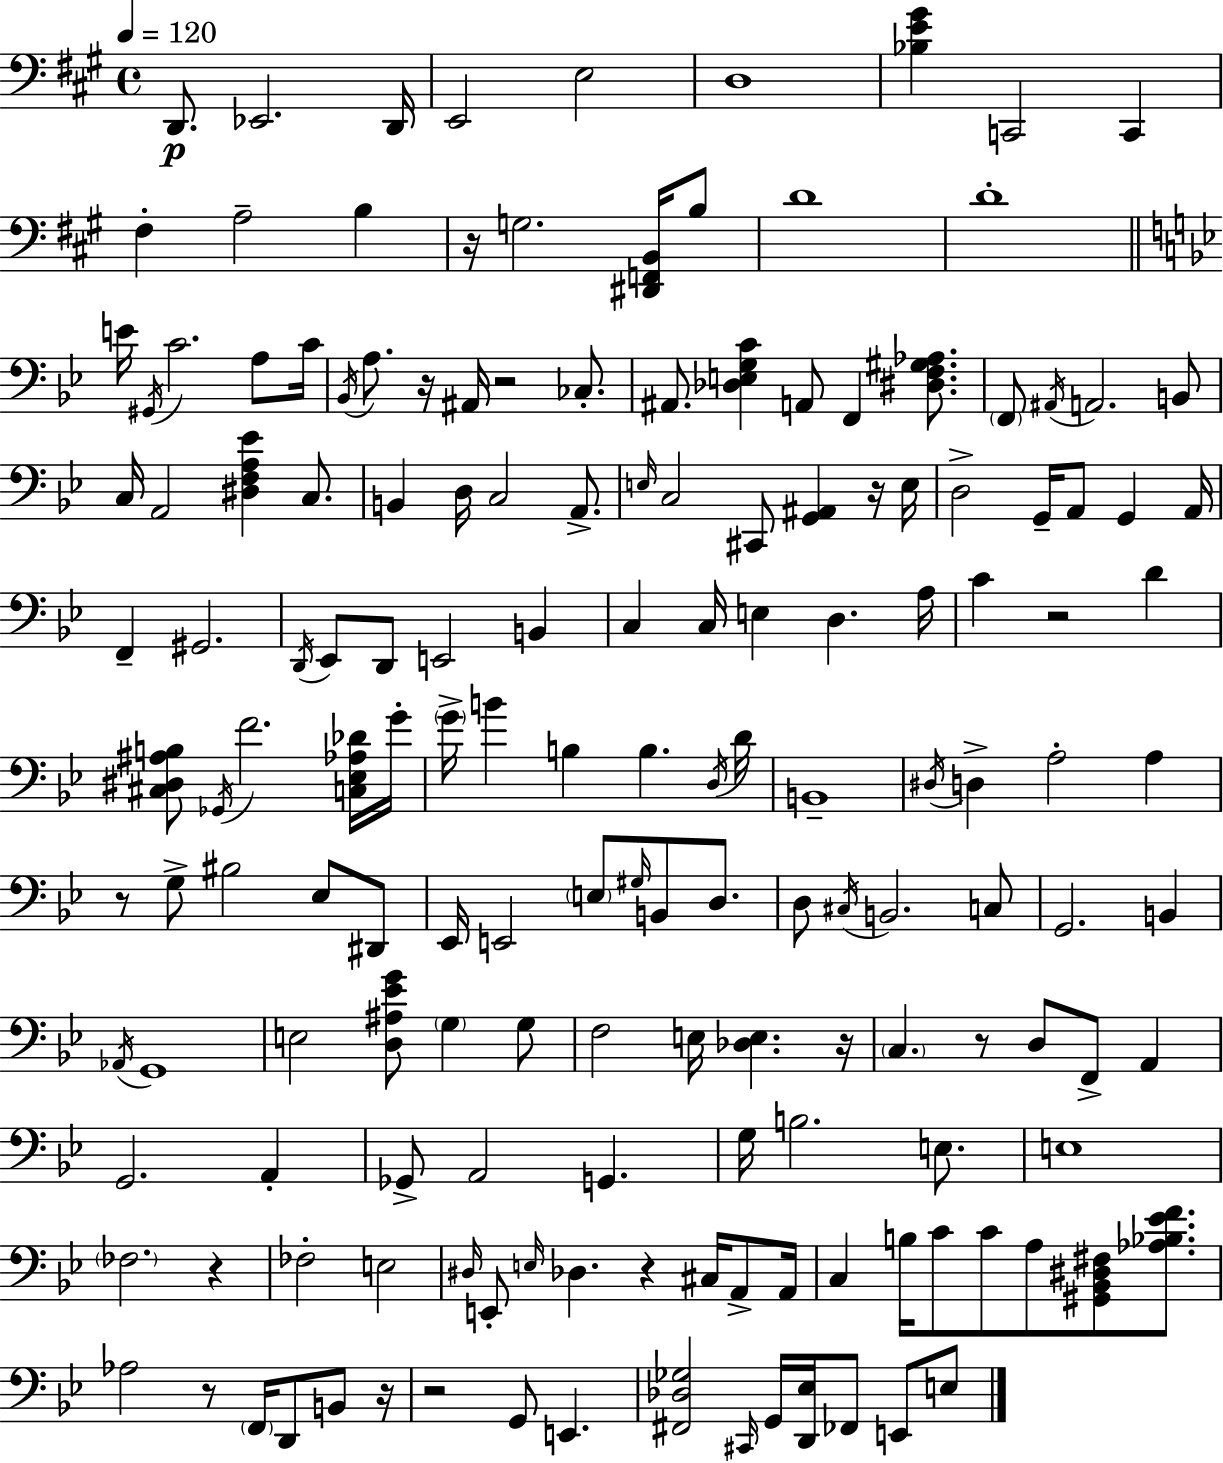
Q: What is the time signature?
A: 4/4